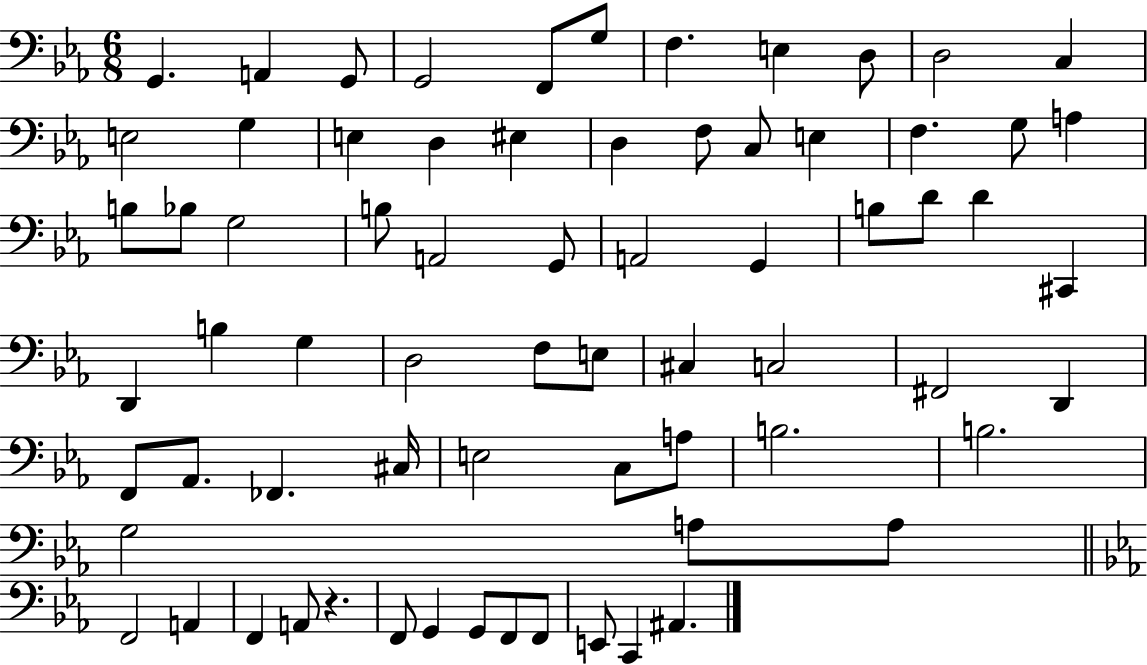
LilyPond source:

{
  \clef bass
  \numericTimeSignature
  \time 6/8
  \key ees \major
  g,4. a,4 g,8 | g,2 f,8 g8 | f4. e4 d8 | d2 c4 | \break e2 g4 | e4 d4 eis4 | d4 f8 c8 e4 | f4. g8 a4 | \break b8 bes8 g2 | b8 a,2 g,8 | a,2 g,4 | b8 d'8 d'4 cis,4 | \break d,4 b4 g4 | d2 f8 e8 | cis4 c2 | fis,2 d,4 | \break f,8 aes,8. fes,4. cis16 | e2 c8 a8 | b2. | b2. | \break g2 a8 a8 | \bar "||" \break \key ees \major f,2 a,4 | f,4 a,8 r4. | f,8 g,4 g,8 f,8 f,8 | e,8 c,4 ais,4. | \break \bar "|."
}